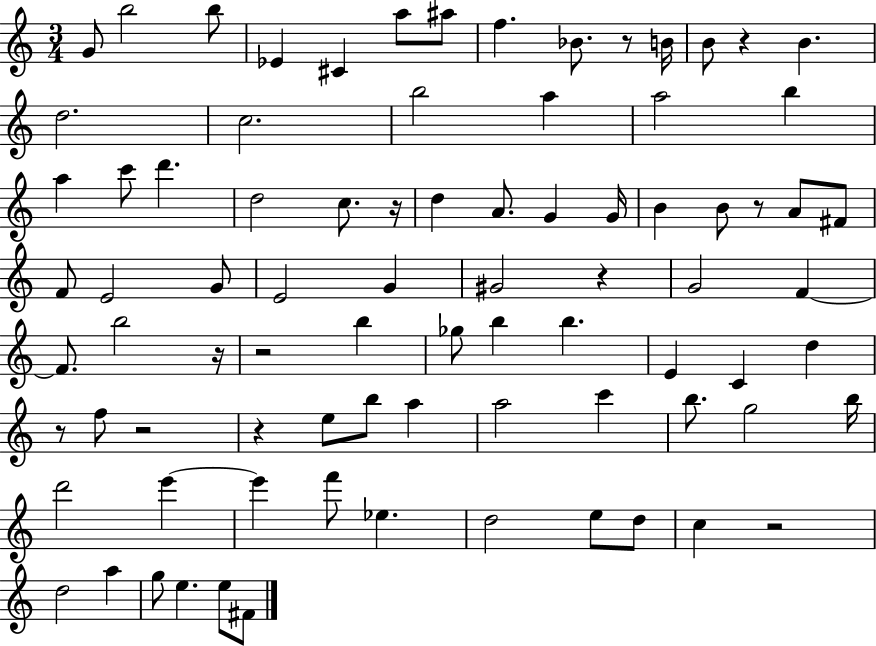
G4/e B5/h B5/e Eb4/q C#4/q A5/e A#5/e F5/q. Bb4/e. R/e B4/s B4/e R/q B4/q. D5/h. C5/h. B5/h A5/q A5/h B5/q A5/q C6/e D6/q. D5/h C5/e. R/s D5/q A4/e. G4/q G4/s B4/q B4/e R/e A4/e F#4/e F4/e E4/h G4/e E4/h G4/q G#4/h R/q G4/h F4/q F4/e. B5/h R/s R/h B5/q Gb5/e B5/q B5/q. E4/q C4/q D5/q R/e F5/e R/h R/q E5/e B5/e A5/q A5/h C6/q B5/e. G5/h B5/s D6/h E6/q E6/q F6/e Eb5/q. D5/h E5/e D5/e C5/q R/h D5/h A5/q G5/e E5/q. E5/e F#4/e